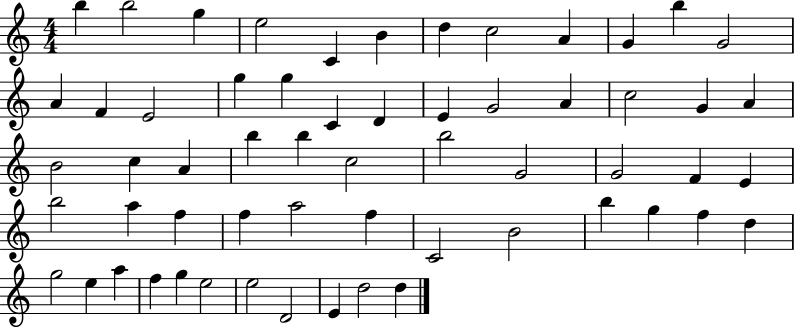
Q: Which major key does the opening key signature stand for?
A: C major